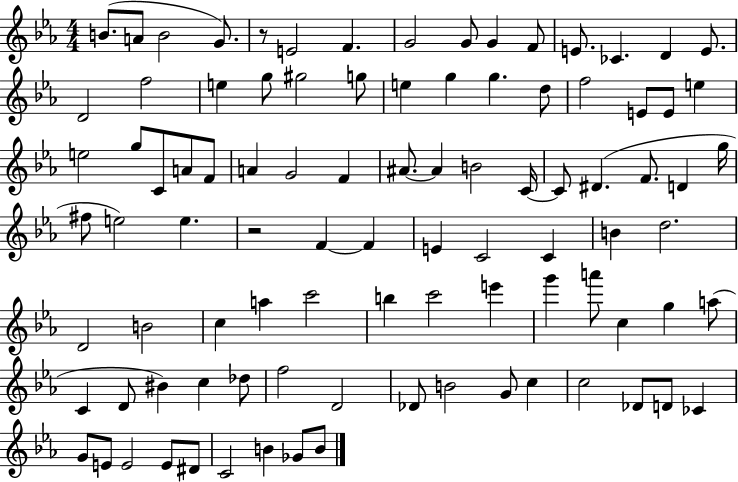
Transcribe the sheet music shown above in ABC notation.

X:1
T:
M:4/4
L:1/8
K:Eb
(=B3/2 =A =B4 G3/2) | z =E4 F3 | G4 G G2 F | =E3/2 _C3 D2 =E3/2 |
D4 f4 | =e2 g ^g4 =g | =e2 g2 g3 d | f4 =E =E =e2 |
=e4 g C =A F | =A2 G4 F2 | ^A3/2- ^A2 =B4 C/2- | C (^D3 F3/2 =D2 g/2 |
^f =e4) =e3 | z4 F2- F2 | =E2 C4 C2 | =B2 d6 |
D4 =B4 | c2 =a2 c'4 | =b2 c'4 =e'2 | g'2 =a' c2 g2 (=a |
C2 D ^B2) c2 _d | f4 D4 | _D =B4 G c2 | c4 _D =D _C2 |
G =E =E4 =E ^D | C4 =B2 _G =B |]